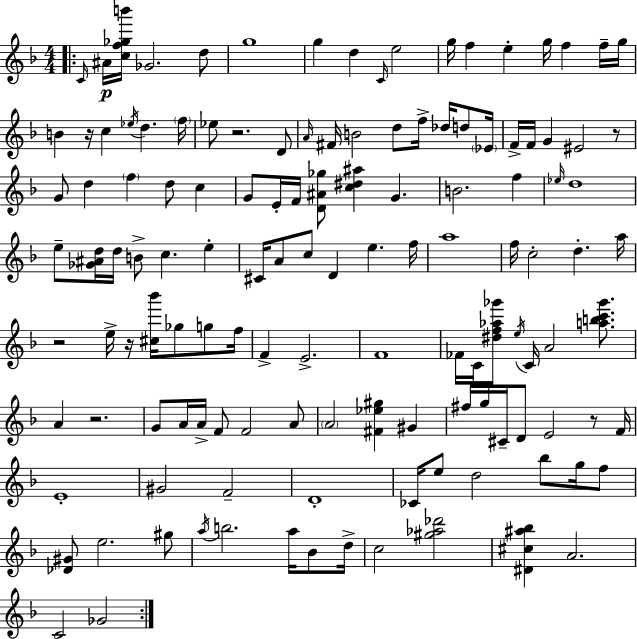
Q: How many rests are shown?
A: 7